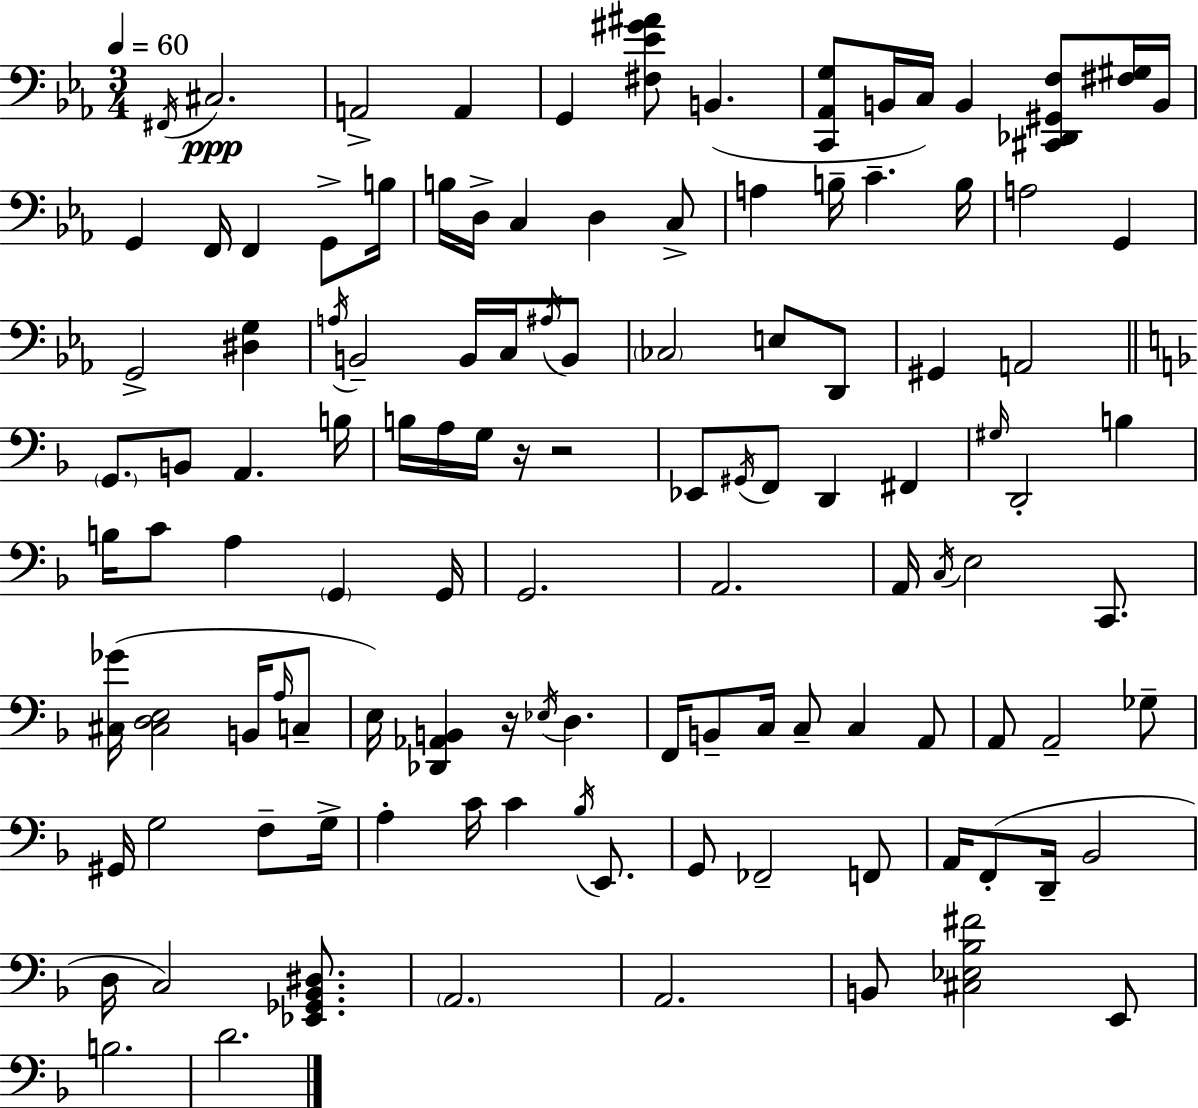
{F#2/s} C#3/h. A2/h A2/q G2/q [F#3,Eb4,G#4,A#4]/e B2/q. [C2,Ab2,G3]/e B2/s C3/s B2/q [C#2,Db2,G#2,F3]/e [F#3,G#3]/s B2/s G2/q F2/s F2/q G2/e B3/s B3/s D3/s C3/q D3/q C3/e A3/q B3/s C4/q. B3/s A3/h G2/q G2/h [D#3,G3]/q {A3/s} B2/h B2/s C3/s {A#3/s} B2/e Cb3/h E3/e D2/e G#2/q A2/h G2/e. B2/e A2/q. B3/s B3/s A3/s G3/s R/s R/h Eb2/e {G#2/s} F2/e D2/q F#2/q {G#3/s} D2/h B3/q B3/s C4/e A3/q G2/q G2/s G2/h. A2/h. A2/s {C3/s} E3/h C2/e. [C#3,Gb4]/s [C#3,D3,E3]/h B2/s {A3/s} C3/e E3/s [Db2,Ab2,B2]/q R/s {Eb3/s} D3/q. F2/s B2/e C3/s C3/e C3/q A2/e A2/e A2/h Gb3/e G#2/s G3/h F3/e G3/s A3/q C4/s C4/q {Bb3/s} E2/e. G2/e Fb2/h F2/e A2/s F2/e D2/s Bb2/h D3/s C3/h [Eb2,Gb2,Bb2,D#3]/e. A2/h. A2/h. B2/e [C#3,Eb3,Bb3,F#4]/h E2/e B3/h. D4/h.